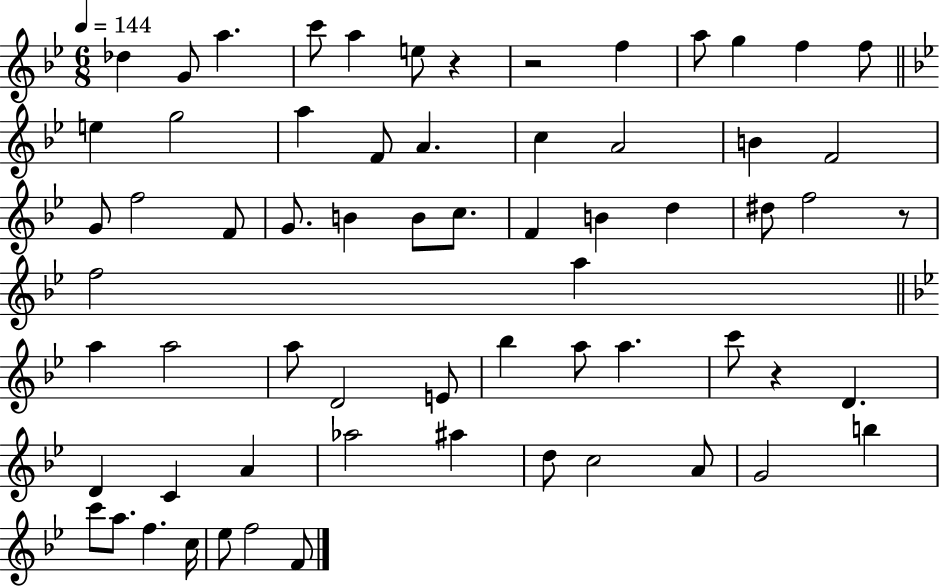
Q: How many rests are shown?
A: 4